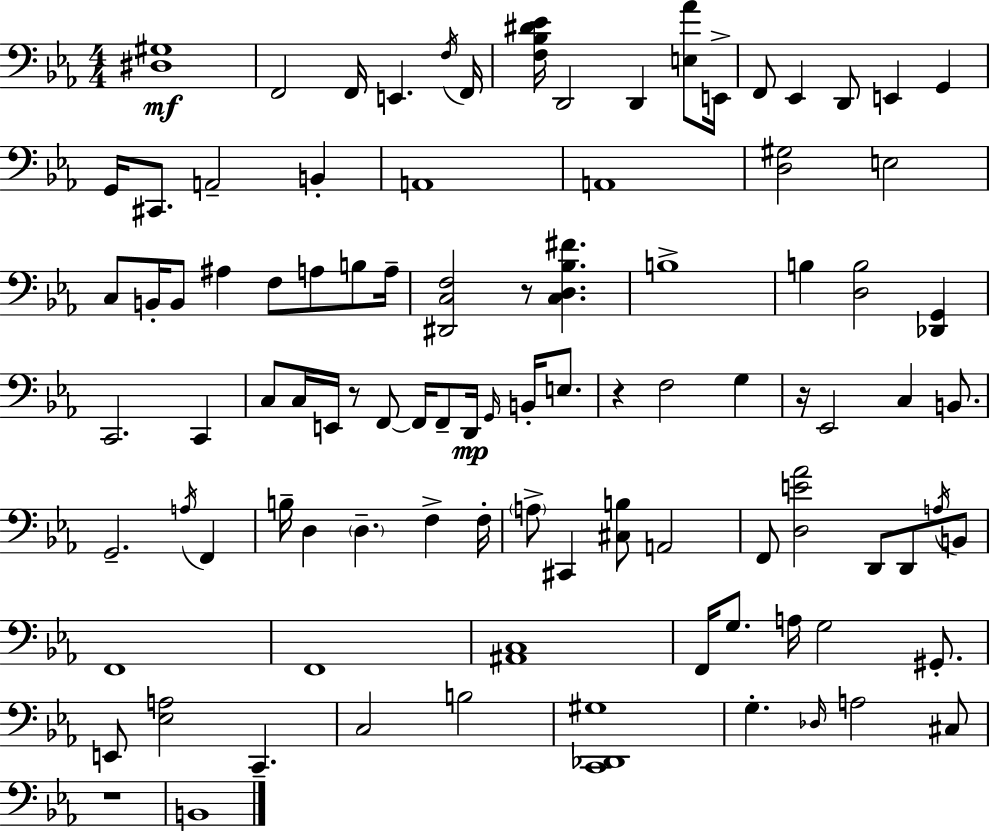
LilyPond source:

{
  \clef bass
  \numericTimeSignature
  \time 4/4
  \key ees \major
  <dis gis>1\mf | f,2 f,16 e,4. \acciaccatura { f16 } f,16 | <f bes dis' ees'>16 d,2 d,4 <e aes'>8 e,16-> | f,8 ees,4 d,8 e,4 g,4 | \break g,16 cis,8. a,2-- b,4-. | a,1 | a,1 | <d gis>2 e2 | \break c8 b,16-. b,8 ais4 f8 a8 b8 a16-- | <dis, c f>2 r8 <c d bes fis'>4. | b1-> | b4 <d b>2 <des, g,>4 | \break c,2. c,4 | c8 c16 e,16 r8 f,8~ f,16 f,8-- d,16\mp \grace { g,16 } b,16-. e8. | r4 f2 g4 | r16 ees,2 c4 b,8. | \break g,2.-- \acciaccatura { a16 } f,4 | b16-- d4 \parenthesize d4.-- f4-> f16-. | \parenthesize a8-> cis,4 <cis b>8 a,2 | f,8 <d e' aes'>2 d,8 d,8 \acciaccatura { a16 } b,8 | \break f,1 | f,1 | <ais, c>1 | f,16 g8. a16 g2 gis,8.-. | \break e,8 <ees a>2 c,4.-- | c2 b2 | <c, des, gis>1 | g4.-. \grace { des16 } a2 cis8 | \break r1 | b,1 | \bar "|."
}